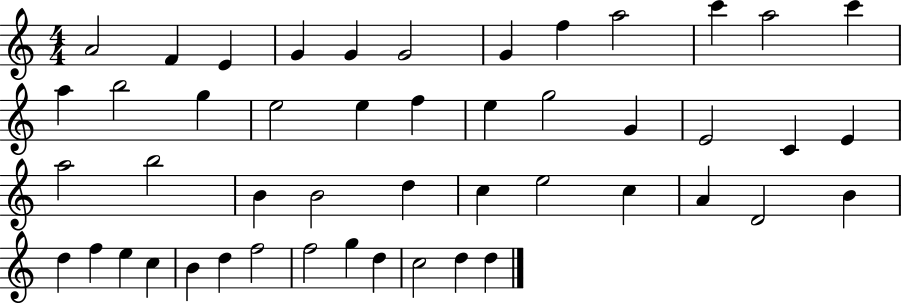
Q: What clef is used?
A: treble